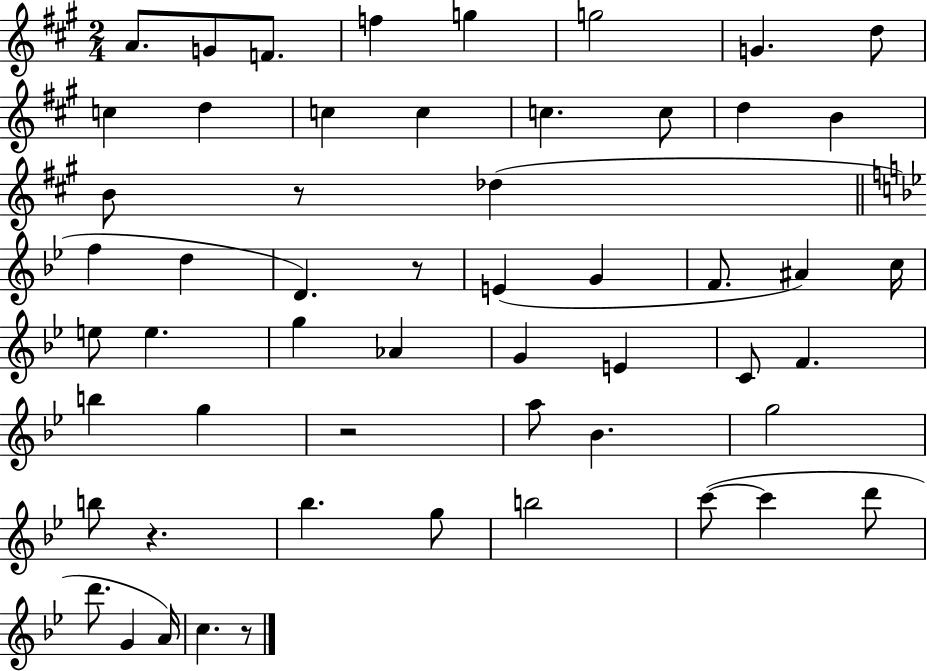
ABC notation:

X:1
T:
M:2/4
L:1/8
K:A
A3/2 =G =F3/2 | =f2 =g2 | =g4 | =G3 d |
=c2 d2 | =c2 =c2 | =c3 =c | d2 B2 |
B z (_d2 ||
K:Gm
f2 d2 | D3) z | (=E2 G2 | F3/2 ^A2) c/2 |
=e =e3 | g2 _A2 | G2 =E2 | C F3 |
=b2 g2 | z4 | a B3 | g4 |
=b z3 | b3 g | =b4 | (c'- c'2 d' |
d'3/2 G2 A/2) | c3 z |]